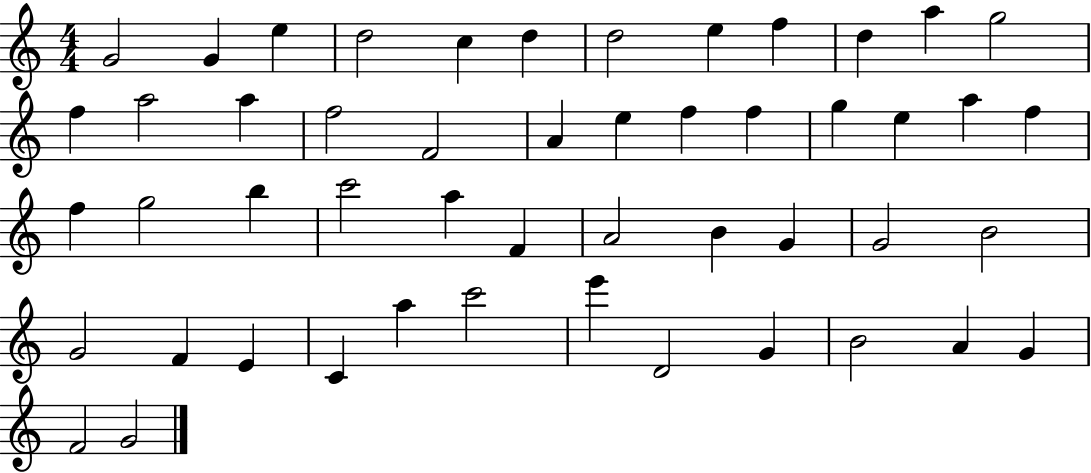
{
  \clef treble
  \numericTimeSignature
  \time 4/4
  \key c \major
  g'2 g'4 e''4 | d''2 c''4 d''4 | d''2 e''4 f''4 | d''4 a''4 g''2 | \break f''4 a''2 a''4 | f''2 f'2 | a'4 e''4 f''4 f''4 | g''4 e''4 a''4 f''4 | \break f''4 g''2 b''4 | c'''2 a''4 f'4 | a'2 b'4 g'4 | g'2 b'2 | \break g'2 f'4 e'4 | c'4 a''4 c'''2 | e'''4 d'2 g'4 | b'2 a'4 g'4 | \break f'2 g'2 | \bar "|."
}